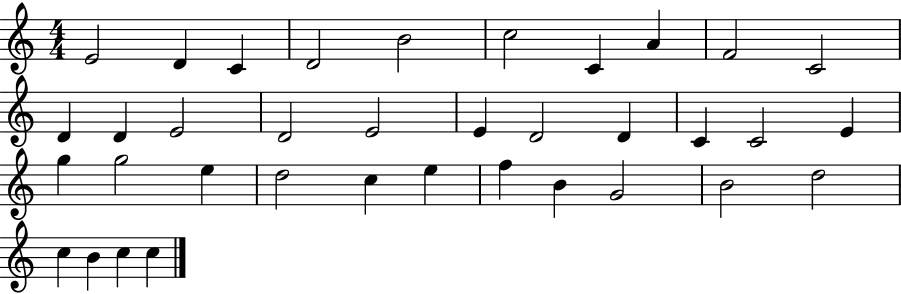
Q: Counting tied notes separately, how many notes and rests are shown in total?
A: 36